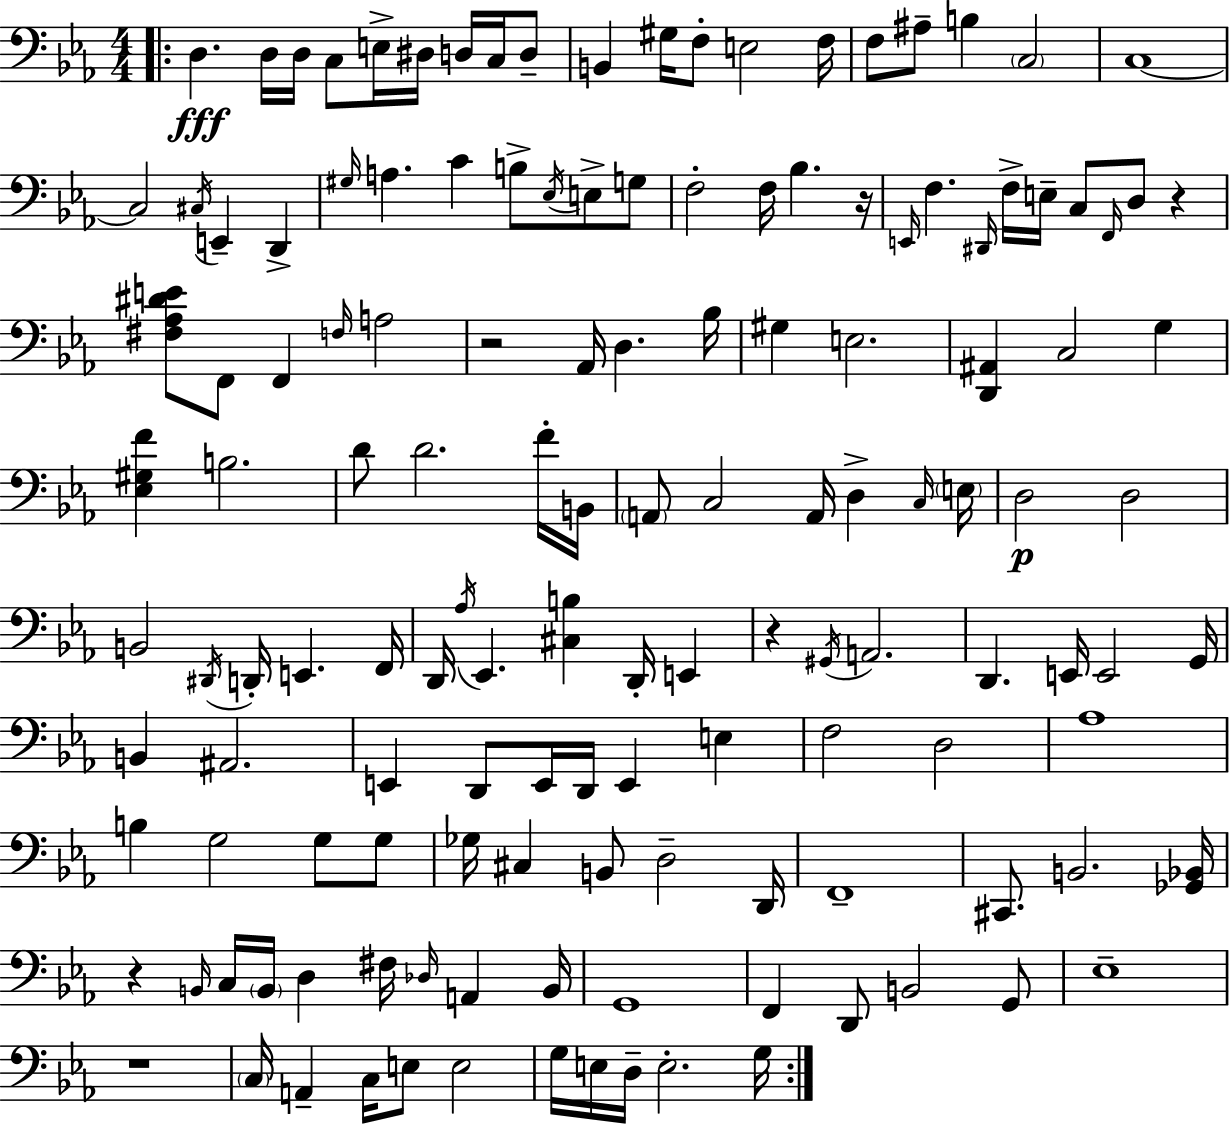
{
  \clef bass
  \numericTimeSignature
  \time 4/4
  \key ees \major
  \repeat volta 2 { \bar ".|:" d4.\fff d16 d16 c8 e16-> dis16 d16 c16 d8-- | b,4 gis16 f8-. e2 f16 | f8 ais8-- b4 \parenthesize c2 | c1~ | \break c2 \acciaccatura { cis16 } e,4-- d,4-> | \grace { gis16 } a4. c'4 b8-> \acciaccatura { ees16 } e8-> g8 | f2-. f16 bes4. r16 | \grace { e,16 } f4. \grace { dis,16 } f16-> e16-- c8 \grace { f,16 } d8 r4 | \break <fis aes dis' e'>8 f,8 f,4 \grace { f16 } a2 | r2 aes,16 d4. bes16 | gis4 e2. | <d, ais,>4 c2 g4 | \break <ees gis f'>4 b2. | d'8 d'2. f'16-. b,16 | \parenthesize a,8 c2 a,16 d4-> \grace { c16 } \parenthesize e16 | d2\p d2 | \break b,2 \acciaccatura { dis,16 } d,16-. e,4. f,16 | d,16 \acciaccatura { aes16 } ees,4. <cis b>4 d,16-. e,4 | r4 \acciaccatura { gis,16 } a,2. | d,4. e,16 e,2 g,16 | \break b,4 ais,2. | e,4 d,8 e,16 d,16 e,4 e4 | f2 d2 | aes1 | \break b4 g2 g8 g8 | ges16 cis4 b,8 d2-- d,16 | f,1-- | cis,8. b,2. <ges, bes,>16 | \break r4 \grace { b,16 } c16 \parenthesize b,16 d4 fis16 \grace { des16 } a,4 b,16 | g,1 | f,4 d,8 b,2 g,8 | ees1-- | \break r1 | \parenthesize c16 a,4-- c16 e8 e2 | g16 e16 d16-- e2.-. g16 | }
}